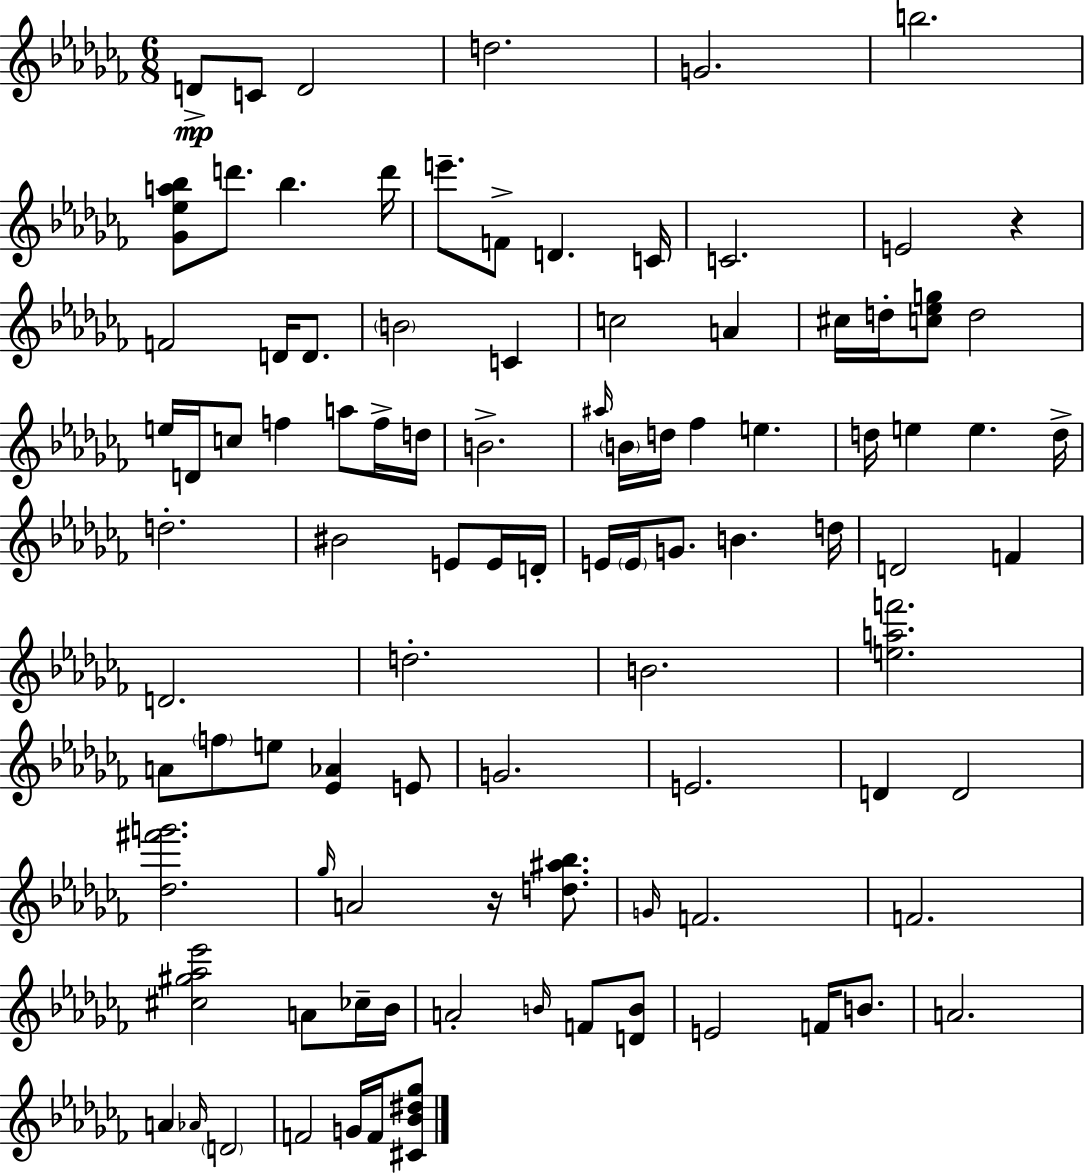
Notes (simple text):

D4/e C4/e D4/h D5/h. G4/h. B5/h. [Gb4,Eb5,A5,Bb5]/e D6/e. Bb5/q. D6/s E6/e. F4/e D4/q. C4/s C4/h. E4/h R/q F4/h D4/s D4/e. B4/h C4/q C5/h A4/q C#5/s D5/s [C5,Eb5,G5]/e D5/h E5/s D4/s C5/e F5/q A5/e F5/s D5/s B4/h. {A#5/s} B4/s D5/s Fb5/q E5/q. D5/s E5/q E5/q. D5/s D5/h. B#4/h E4/e E4/s D4/s E4/s E4/s G4/e. B4/q. D5/s D4/h F4/q D4/h. D5/h. B4/h. [E5,A5,F6]/h. A4/e F5/e E5/e [Eb4,Ab4]/q E4/e G4/h. E4/h. D4/q D4/h [Db5,F#6,G6]/h. {Gb5/s} A4/h R/s [D5,A#5,Bb5]/e. {G4/s} F4/h. F4/h. [C#5,G#5,Ab5,Eb6]/h A4/e Cb5/s Bb4/s A4/h {B4/s} F4/e [D4,B4]/e E4/h F4/s B4/e. A4/h. A4/q {Ab4/s} D4/h F4/h G4/s F4/s [C#4,Bb4,D#5,Gb5]/e